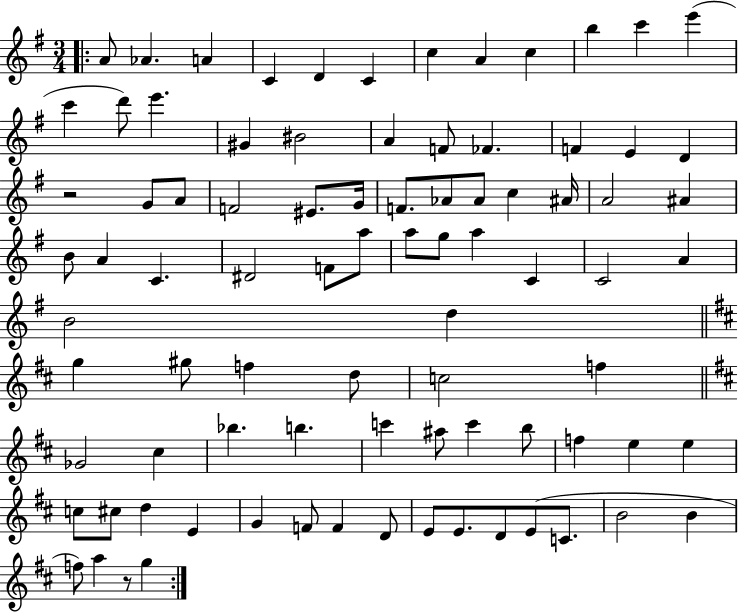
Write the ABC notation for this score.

X:1
T:
M:3/4
L:1/8
K:G
|: A _A3 =A2 | C2 D2 C2 | c2 A2 c2 | b2 c'2 (e'2 |
c'2 d') e'3 | ^G2 ^B4 | A2 =F _F3 | =F2 E2 D2 |
z4 G A | =F4 ^E3/2 G/2 | =F3/2 _A _A c2 ^A/2 | A4 ^A2 |
B A2 C3 | ^D4 =F a | a g a2 C2 | C4 A2 |
B4 d2 ||
K:D
g2 ^g =f2 d | =c4 =f2 ||
K:D
_G4 c2 | _b3 =b3 | =c'2 ^a =c'2 b | =f2 e2 e2 |
=c ^c d2 E2 | G2 =F =F2 D | E E3/2 D (E =C3/2 | B4 B2 |
=f) a2 z g2 :|